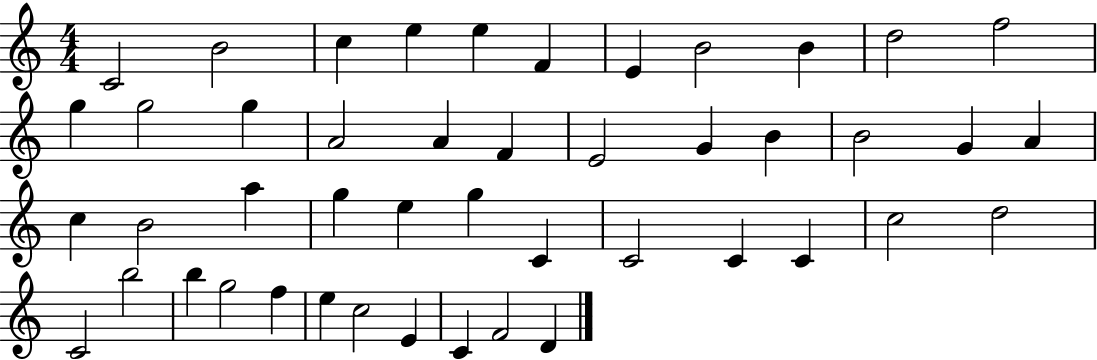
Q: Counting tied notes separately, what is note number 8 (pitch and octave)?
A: B4